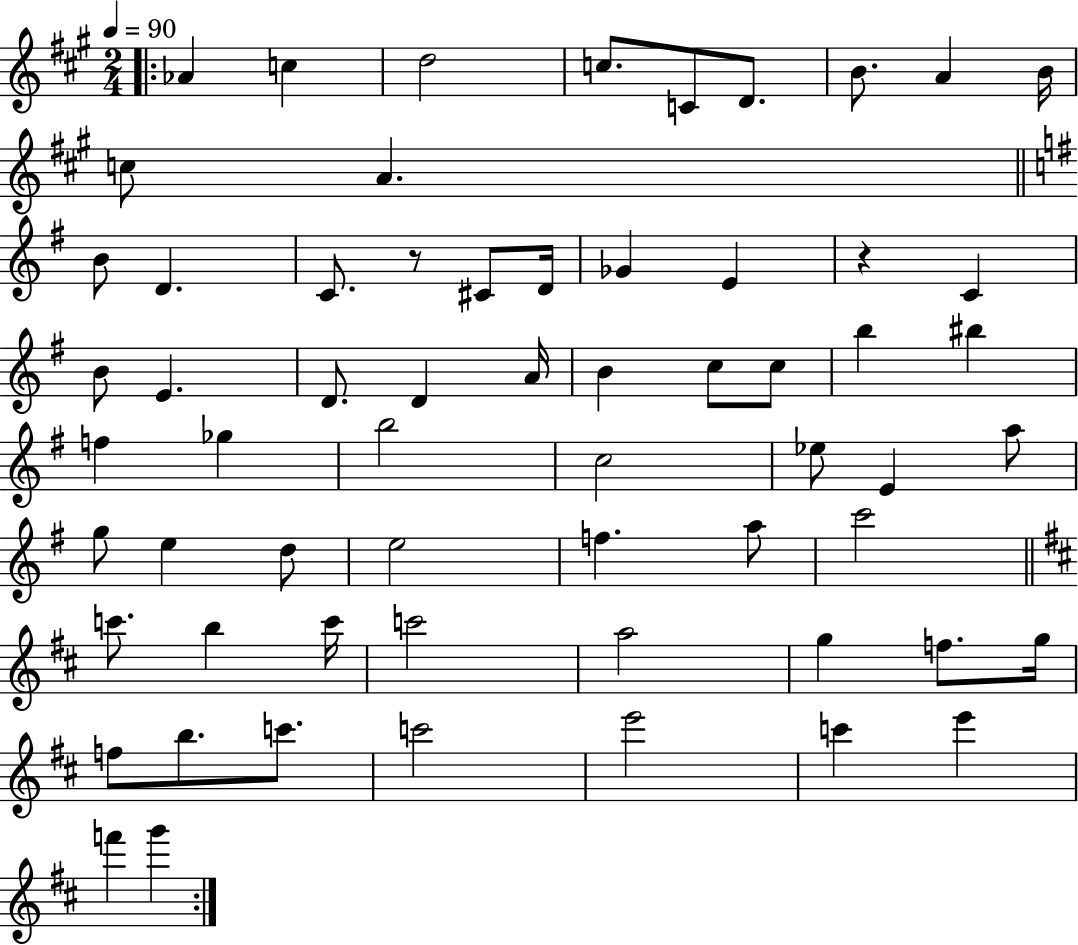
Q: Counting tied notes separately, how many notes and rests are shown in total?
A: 62